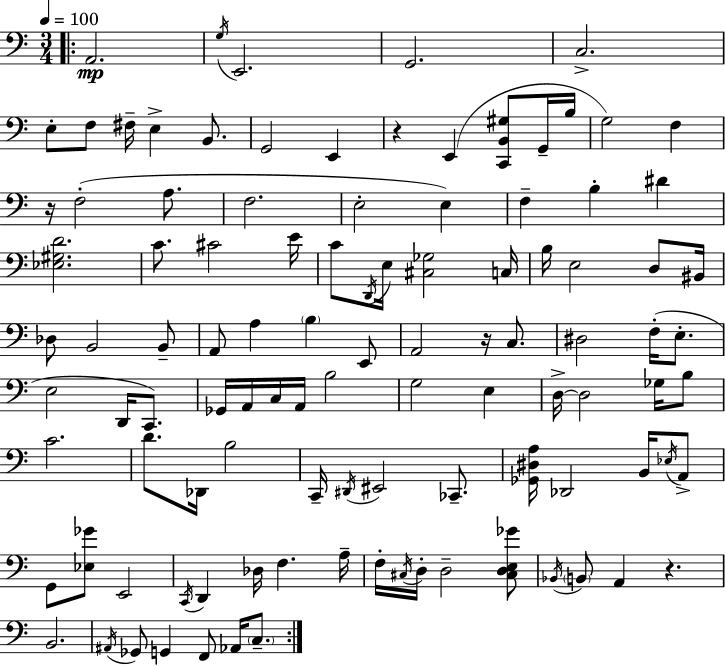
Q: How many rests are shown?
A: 4